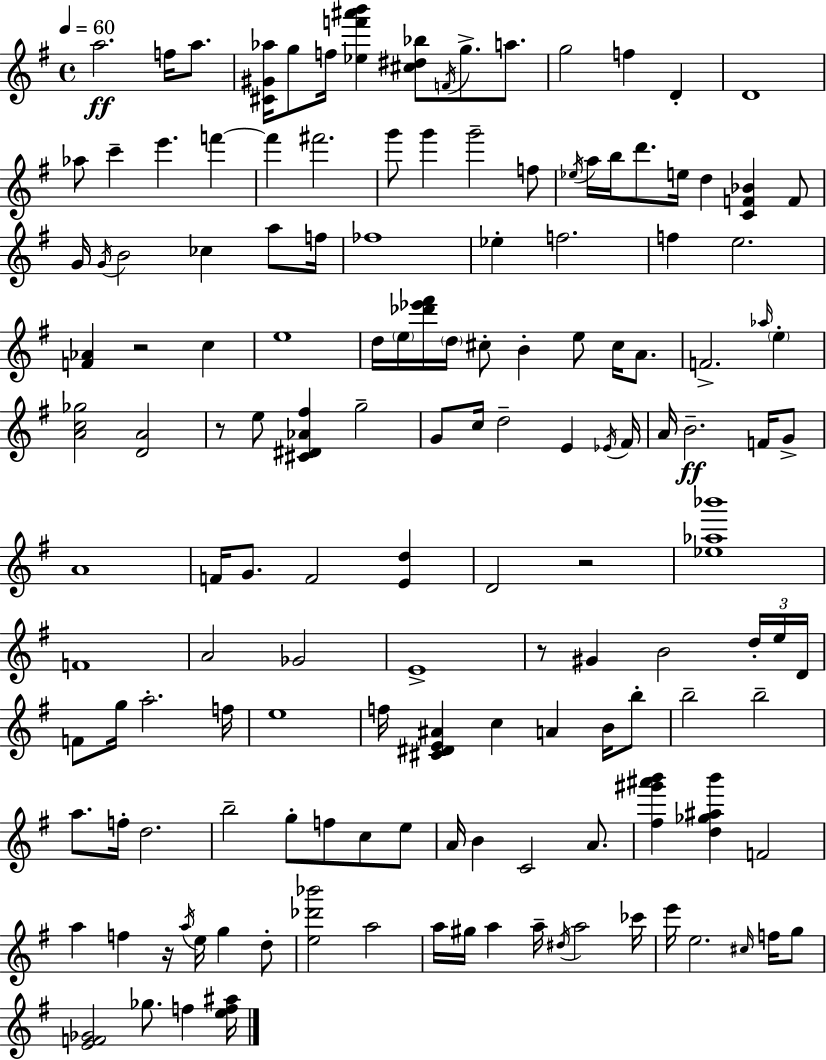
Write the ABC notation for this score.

X:1
T:
M:C
L:1/8
Q:1/4=60
K:G
!ff!a6 =f/2 a3/2 | [^C^G_a]/2 =g =f/2 [_e=f'^a'b']2 [^c^d_b] {/=F/2} !accent!=g3/2 =a3/2 | g4 =f2 .D2 | D8 |
_a !tenuto!c'2 e'3 =f'2- | =f'2 ^f'6 | g' g'2 !tenuto!g'4 =f | {/_e/2} a/2 b/2 d'3/2 =e/2 d2 [C=F_B]2 =F |
G/2 {/G/2} B4 _c2 a =f/2 | _f8 | ._e2 =f6 | =f2 e6 |
[=F_A]2 z4 c2 | e8 | d/2 e/2 [_d'_e'f']/2 =d/2 .^c .B2 =e ^c/2 A3/2 | !accent!=F6 {_a/2} .e2 |
[Ac_g]4 [DA]4 | z e [^C^D_Af]2 !tenuto!g4 | G c/2 !tenuto!d4 E2 {/_E/2} F/2 | A/2 !ff!!tenuto!B6 =F/2 !accent!G |
A8 | =F/2 G3/2 =F4 [Ed]2 | D4 z4 | [_e_a_b']8 |
=F8 | A4 _G4 | !accent!E8 | z ^G2 B4 (3.d/2 e/2 D/2 |
=F g/2 .a6 =f/2 | e8 | =f/2 [^C^DE^A]2 =c2 =A2 B/2 .b | !tenuto!b4 !tenuto!b4 |
a3/2 .=f/2 d6 | !tenuto!b4 .g =f c e | A/2 B2 C4 A3/2 | [f^g'^a'b']2 [d_g^ab']2 =F4 |
a2 =f2 z/2 {/a/2} e/2 g2 .d | [e_d'_b']4 a4 | a/2 ^g/2 a2 !tenuto!a/2 {/^d/2} a4 _c'/2 | e'/2 e6 {^c/2} =f/2 g |
[E=F_G]4 _g3/2 =f2 [e=f^a]/2 |]